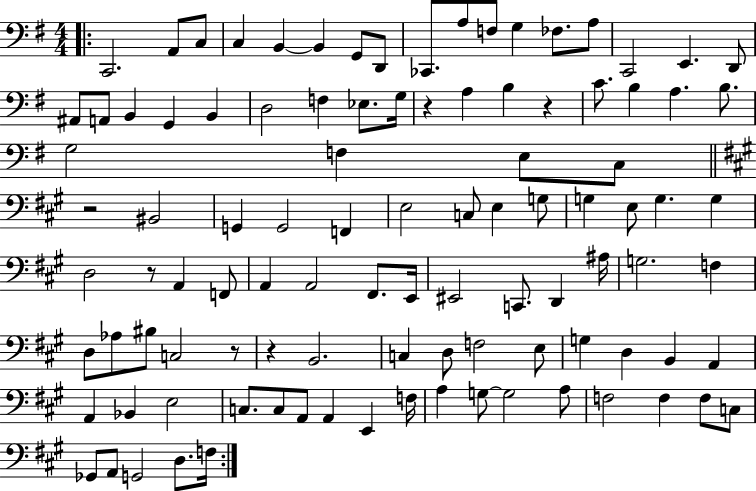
{
  \clef bass
  \numericTimeSignature
  \time 4/4
  \key g \major
  \repeat volta 2 { \bar ".|:" c,2. a,8 c8 | c4 b,4~ b,4 g,8 d,8 | ces,8. a8 f8 g4 fes8. a8 | c,2 e,4. d,8 | \break ais,8 a,8 b,4 g,4 b,4 | d2 f4 ees8. g16 | r4 a4 b4 r4 | c'8. b4 a4. b8. | \break g2 f4 e8 c8 | \bar "||" \break \key a \major r2 bis,2 | g,4 g,2 f,4 | e2 c8 e4 g8 | g4 e8 g4. g4 | \break d2 r8 a,4 f,8 | a,4 a,2 fis,8. e,16 | eis,2 c,8. d,4 ais16 | g2. f4 | \break d8 aes8 bis8 c2 r8 | r4 b,2. | c4 d8 f2 e8 | g4 d4 b,4 a,4 | \break a,4 bes,4 e2 | c8. c8 a,8 a,4 e,4 f16 | a4 g8~ g2 a8 | f2 f4 f8 c8 | \break ges,8 a,8 g,2 d8. f16 | }
}